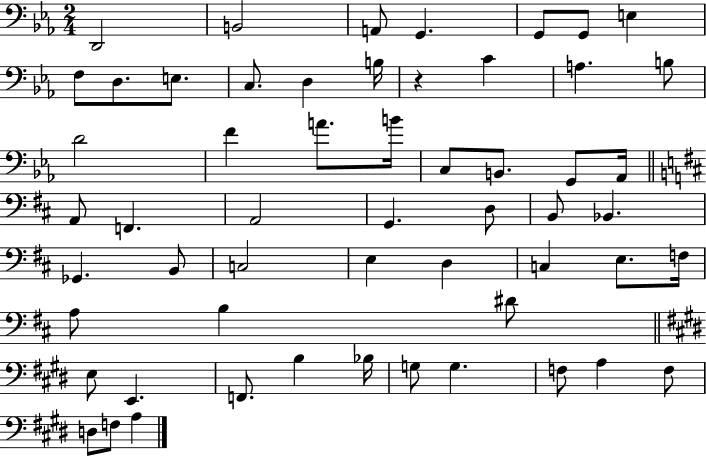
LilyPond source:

{
  \clef bass
  \numericTimeSignature
  \time 2/4
  \key ees \major
  d,2 | b,2 | a,8 g,4. | g,8 g,8 e4 | \break f8 d8. e8. | c8. d4 b16 | r4 c'4 | a4. b8 | \break d'2 | f'4 a'8. b'16 | c8 b,8. g,8 aes,16 | \bar "||" \break \key d \major a,8 f,4. | a,2 | g,4. d8 | b,8 bes,4. | \break ges,4. b,8 | c2 | e4 d4 | c4 e8. f16 | \break a8 b4 dis'8 | \bar "||" \break \key e \major e8 e,4. | f,8. b4 bes16 | g8 g4. | f8 a4 f8 | \break d8 f8 a4 | \bar "|."
}